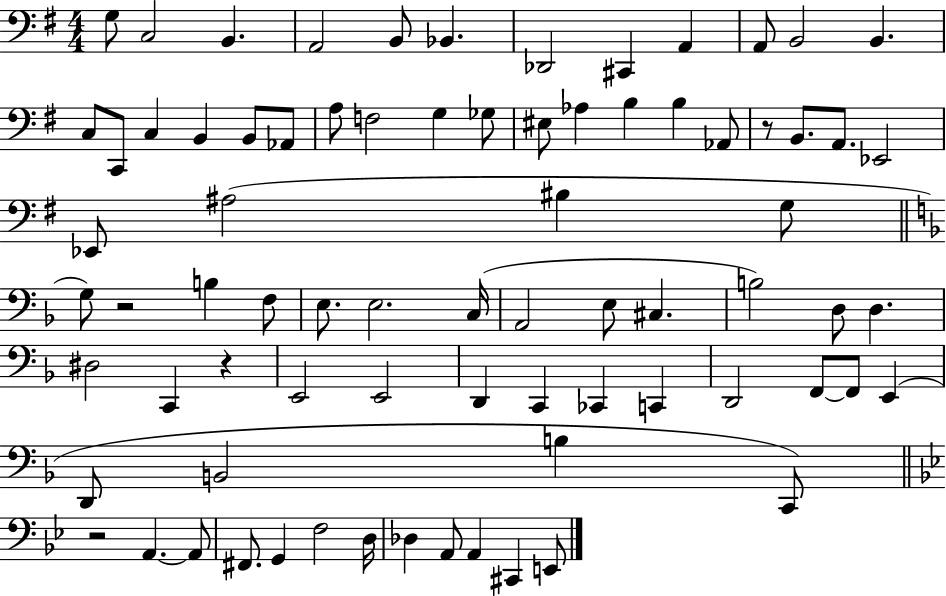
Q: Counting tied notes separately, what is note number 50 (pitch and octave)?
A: E2